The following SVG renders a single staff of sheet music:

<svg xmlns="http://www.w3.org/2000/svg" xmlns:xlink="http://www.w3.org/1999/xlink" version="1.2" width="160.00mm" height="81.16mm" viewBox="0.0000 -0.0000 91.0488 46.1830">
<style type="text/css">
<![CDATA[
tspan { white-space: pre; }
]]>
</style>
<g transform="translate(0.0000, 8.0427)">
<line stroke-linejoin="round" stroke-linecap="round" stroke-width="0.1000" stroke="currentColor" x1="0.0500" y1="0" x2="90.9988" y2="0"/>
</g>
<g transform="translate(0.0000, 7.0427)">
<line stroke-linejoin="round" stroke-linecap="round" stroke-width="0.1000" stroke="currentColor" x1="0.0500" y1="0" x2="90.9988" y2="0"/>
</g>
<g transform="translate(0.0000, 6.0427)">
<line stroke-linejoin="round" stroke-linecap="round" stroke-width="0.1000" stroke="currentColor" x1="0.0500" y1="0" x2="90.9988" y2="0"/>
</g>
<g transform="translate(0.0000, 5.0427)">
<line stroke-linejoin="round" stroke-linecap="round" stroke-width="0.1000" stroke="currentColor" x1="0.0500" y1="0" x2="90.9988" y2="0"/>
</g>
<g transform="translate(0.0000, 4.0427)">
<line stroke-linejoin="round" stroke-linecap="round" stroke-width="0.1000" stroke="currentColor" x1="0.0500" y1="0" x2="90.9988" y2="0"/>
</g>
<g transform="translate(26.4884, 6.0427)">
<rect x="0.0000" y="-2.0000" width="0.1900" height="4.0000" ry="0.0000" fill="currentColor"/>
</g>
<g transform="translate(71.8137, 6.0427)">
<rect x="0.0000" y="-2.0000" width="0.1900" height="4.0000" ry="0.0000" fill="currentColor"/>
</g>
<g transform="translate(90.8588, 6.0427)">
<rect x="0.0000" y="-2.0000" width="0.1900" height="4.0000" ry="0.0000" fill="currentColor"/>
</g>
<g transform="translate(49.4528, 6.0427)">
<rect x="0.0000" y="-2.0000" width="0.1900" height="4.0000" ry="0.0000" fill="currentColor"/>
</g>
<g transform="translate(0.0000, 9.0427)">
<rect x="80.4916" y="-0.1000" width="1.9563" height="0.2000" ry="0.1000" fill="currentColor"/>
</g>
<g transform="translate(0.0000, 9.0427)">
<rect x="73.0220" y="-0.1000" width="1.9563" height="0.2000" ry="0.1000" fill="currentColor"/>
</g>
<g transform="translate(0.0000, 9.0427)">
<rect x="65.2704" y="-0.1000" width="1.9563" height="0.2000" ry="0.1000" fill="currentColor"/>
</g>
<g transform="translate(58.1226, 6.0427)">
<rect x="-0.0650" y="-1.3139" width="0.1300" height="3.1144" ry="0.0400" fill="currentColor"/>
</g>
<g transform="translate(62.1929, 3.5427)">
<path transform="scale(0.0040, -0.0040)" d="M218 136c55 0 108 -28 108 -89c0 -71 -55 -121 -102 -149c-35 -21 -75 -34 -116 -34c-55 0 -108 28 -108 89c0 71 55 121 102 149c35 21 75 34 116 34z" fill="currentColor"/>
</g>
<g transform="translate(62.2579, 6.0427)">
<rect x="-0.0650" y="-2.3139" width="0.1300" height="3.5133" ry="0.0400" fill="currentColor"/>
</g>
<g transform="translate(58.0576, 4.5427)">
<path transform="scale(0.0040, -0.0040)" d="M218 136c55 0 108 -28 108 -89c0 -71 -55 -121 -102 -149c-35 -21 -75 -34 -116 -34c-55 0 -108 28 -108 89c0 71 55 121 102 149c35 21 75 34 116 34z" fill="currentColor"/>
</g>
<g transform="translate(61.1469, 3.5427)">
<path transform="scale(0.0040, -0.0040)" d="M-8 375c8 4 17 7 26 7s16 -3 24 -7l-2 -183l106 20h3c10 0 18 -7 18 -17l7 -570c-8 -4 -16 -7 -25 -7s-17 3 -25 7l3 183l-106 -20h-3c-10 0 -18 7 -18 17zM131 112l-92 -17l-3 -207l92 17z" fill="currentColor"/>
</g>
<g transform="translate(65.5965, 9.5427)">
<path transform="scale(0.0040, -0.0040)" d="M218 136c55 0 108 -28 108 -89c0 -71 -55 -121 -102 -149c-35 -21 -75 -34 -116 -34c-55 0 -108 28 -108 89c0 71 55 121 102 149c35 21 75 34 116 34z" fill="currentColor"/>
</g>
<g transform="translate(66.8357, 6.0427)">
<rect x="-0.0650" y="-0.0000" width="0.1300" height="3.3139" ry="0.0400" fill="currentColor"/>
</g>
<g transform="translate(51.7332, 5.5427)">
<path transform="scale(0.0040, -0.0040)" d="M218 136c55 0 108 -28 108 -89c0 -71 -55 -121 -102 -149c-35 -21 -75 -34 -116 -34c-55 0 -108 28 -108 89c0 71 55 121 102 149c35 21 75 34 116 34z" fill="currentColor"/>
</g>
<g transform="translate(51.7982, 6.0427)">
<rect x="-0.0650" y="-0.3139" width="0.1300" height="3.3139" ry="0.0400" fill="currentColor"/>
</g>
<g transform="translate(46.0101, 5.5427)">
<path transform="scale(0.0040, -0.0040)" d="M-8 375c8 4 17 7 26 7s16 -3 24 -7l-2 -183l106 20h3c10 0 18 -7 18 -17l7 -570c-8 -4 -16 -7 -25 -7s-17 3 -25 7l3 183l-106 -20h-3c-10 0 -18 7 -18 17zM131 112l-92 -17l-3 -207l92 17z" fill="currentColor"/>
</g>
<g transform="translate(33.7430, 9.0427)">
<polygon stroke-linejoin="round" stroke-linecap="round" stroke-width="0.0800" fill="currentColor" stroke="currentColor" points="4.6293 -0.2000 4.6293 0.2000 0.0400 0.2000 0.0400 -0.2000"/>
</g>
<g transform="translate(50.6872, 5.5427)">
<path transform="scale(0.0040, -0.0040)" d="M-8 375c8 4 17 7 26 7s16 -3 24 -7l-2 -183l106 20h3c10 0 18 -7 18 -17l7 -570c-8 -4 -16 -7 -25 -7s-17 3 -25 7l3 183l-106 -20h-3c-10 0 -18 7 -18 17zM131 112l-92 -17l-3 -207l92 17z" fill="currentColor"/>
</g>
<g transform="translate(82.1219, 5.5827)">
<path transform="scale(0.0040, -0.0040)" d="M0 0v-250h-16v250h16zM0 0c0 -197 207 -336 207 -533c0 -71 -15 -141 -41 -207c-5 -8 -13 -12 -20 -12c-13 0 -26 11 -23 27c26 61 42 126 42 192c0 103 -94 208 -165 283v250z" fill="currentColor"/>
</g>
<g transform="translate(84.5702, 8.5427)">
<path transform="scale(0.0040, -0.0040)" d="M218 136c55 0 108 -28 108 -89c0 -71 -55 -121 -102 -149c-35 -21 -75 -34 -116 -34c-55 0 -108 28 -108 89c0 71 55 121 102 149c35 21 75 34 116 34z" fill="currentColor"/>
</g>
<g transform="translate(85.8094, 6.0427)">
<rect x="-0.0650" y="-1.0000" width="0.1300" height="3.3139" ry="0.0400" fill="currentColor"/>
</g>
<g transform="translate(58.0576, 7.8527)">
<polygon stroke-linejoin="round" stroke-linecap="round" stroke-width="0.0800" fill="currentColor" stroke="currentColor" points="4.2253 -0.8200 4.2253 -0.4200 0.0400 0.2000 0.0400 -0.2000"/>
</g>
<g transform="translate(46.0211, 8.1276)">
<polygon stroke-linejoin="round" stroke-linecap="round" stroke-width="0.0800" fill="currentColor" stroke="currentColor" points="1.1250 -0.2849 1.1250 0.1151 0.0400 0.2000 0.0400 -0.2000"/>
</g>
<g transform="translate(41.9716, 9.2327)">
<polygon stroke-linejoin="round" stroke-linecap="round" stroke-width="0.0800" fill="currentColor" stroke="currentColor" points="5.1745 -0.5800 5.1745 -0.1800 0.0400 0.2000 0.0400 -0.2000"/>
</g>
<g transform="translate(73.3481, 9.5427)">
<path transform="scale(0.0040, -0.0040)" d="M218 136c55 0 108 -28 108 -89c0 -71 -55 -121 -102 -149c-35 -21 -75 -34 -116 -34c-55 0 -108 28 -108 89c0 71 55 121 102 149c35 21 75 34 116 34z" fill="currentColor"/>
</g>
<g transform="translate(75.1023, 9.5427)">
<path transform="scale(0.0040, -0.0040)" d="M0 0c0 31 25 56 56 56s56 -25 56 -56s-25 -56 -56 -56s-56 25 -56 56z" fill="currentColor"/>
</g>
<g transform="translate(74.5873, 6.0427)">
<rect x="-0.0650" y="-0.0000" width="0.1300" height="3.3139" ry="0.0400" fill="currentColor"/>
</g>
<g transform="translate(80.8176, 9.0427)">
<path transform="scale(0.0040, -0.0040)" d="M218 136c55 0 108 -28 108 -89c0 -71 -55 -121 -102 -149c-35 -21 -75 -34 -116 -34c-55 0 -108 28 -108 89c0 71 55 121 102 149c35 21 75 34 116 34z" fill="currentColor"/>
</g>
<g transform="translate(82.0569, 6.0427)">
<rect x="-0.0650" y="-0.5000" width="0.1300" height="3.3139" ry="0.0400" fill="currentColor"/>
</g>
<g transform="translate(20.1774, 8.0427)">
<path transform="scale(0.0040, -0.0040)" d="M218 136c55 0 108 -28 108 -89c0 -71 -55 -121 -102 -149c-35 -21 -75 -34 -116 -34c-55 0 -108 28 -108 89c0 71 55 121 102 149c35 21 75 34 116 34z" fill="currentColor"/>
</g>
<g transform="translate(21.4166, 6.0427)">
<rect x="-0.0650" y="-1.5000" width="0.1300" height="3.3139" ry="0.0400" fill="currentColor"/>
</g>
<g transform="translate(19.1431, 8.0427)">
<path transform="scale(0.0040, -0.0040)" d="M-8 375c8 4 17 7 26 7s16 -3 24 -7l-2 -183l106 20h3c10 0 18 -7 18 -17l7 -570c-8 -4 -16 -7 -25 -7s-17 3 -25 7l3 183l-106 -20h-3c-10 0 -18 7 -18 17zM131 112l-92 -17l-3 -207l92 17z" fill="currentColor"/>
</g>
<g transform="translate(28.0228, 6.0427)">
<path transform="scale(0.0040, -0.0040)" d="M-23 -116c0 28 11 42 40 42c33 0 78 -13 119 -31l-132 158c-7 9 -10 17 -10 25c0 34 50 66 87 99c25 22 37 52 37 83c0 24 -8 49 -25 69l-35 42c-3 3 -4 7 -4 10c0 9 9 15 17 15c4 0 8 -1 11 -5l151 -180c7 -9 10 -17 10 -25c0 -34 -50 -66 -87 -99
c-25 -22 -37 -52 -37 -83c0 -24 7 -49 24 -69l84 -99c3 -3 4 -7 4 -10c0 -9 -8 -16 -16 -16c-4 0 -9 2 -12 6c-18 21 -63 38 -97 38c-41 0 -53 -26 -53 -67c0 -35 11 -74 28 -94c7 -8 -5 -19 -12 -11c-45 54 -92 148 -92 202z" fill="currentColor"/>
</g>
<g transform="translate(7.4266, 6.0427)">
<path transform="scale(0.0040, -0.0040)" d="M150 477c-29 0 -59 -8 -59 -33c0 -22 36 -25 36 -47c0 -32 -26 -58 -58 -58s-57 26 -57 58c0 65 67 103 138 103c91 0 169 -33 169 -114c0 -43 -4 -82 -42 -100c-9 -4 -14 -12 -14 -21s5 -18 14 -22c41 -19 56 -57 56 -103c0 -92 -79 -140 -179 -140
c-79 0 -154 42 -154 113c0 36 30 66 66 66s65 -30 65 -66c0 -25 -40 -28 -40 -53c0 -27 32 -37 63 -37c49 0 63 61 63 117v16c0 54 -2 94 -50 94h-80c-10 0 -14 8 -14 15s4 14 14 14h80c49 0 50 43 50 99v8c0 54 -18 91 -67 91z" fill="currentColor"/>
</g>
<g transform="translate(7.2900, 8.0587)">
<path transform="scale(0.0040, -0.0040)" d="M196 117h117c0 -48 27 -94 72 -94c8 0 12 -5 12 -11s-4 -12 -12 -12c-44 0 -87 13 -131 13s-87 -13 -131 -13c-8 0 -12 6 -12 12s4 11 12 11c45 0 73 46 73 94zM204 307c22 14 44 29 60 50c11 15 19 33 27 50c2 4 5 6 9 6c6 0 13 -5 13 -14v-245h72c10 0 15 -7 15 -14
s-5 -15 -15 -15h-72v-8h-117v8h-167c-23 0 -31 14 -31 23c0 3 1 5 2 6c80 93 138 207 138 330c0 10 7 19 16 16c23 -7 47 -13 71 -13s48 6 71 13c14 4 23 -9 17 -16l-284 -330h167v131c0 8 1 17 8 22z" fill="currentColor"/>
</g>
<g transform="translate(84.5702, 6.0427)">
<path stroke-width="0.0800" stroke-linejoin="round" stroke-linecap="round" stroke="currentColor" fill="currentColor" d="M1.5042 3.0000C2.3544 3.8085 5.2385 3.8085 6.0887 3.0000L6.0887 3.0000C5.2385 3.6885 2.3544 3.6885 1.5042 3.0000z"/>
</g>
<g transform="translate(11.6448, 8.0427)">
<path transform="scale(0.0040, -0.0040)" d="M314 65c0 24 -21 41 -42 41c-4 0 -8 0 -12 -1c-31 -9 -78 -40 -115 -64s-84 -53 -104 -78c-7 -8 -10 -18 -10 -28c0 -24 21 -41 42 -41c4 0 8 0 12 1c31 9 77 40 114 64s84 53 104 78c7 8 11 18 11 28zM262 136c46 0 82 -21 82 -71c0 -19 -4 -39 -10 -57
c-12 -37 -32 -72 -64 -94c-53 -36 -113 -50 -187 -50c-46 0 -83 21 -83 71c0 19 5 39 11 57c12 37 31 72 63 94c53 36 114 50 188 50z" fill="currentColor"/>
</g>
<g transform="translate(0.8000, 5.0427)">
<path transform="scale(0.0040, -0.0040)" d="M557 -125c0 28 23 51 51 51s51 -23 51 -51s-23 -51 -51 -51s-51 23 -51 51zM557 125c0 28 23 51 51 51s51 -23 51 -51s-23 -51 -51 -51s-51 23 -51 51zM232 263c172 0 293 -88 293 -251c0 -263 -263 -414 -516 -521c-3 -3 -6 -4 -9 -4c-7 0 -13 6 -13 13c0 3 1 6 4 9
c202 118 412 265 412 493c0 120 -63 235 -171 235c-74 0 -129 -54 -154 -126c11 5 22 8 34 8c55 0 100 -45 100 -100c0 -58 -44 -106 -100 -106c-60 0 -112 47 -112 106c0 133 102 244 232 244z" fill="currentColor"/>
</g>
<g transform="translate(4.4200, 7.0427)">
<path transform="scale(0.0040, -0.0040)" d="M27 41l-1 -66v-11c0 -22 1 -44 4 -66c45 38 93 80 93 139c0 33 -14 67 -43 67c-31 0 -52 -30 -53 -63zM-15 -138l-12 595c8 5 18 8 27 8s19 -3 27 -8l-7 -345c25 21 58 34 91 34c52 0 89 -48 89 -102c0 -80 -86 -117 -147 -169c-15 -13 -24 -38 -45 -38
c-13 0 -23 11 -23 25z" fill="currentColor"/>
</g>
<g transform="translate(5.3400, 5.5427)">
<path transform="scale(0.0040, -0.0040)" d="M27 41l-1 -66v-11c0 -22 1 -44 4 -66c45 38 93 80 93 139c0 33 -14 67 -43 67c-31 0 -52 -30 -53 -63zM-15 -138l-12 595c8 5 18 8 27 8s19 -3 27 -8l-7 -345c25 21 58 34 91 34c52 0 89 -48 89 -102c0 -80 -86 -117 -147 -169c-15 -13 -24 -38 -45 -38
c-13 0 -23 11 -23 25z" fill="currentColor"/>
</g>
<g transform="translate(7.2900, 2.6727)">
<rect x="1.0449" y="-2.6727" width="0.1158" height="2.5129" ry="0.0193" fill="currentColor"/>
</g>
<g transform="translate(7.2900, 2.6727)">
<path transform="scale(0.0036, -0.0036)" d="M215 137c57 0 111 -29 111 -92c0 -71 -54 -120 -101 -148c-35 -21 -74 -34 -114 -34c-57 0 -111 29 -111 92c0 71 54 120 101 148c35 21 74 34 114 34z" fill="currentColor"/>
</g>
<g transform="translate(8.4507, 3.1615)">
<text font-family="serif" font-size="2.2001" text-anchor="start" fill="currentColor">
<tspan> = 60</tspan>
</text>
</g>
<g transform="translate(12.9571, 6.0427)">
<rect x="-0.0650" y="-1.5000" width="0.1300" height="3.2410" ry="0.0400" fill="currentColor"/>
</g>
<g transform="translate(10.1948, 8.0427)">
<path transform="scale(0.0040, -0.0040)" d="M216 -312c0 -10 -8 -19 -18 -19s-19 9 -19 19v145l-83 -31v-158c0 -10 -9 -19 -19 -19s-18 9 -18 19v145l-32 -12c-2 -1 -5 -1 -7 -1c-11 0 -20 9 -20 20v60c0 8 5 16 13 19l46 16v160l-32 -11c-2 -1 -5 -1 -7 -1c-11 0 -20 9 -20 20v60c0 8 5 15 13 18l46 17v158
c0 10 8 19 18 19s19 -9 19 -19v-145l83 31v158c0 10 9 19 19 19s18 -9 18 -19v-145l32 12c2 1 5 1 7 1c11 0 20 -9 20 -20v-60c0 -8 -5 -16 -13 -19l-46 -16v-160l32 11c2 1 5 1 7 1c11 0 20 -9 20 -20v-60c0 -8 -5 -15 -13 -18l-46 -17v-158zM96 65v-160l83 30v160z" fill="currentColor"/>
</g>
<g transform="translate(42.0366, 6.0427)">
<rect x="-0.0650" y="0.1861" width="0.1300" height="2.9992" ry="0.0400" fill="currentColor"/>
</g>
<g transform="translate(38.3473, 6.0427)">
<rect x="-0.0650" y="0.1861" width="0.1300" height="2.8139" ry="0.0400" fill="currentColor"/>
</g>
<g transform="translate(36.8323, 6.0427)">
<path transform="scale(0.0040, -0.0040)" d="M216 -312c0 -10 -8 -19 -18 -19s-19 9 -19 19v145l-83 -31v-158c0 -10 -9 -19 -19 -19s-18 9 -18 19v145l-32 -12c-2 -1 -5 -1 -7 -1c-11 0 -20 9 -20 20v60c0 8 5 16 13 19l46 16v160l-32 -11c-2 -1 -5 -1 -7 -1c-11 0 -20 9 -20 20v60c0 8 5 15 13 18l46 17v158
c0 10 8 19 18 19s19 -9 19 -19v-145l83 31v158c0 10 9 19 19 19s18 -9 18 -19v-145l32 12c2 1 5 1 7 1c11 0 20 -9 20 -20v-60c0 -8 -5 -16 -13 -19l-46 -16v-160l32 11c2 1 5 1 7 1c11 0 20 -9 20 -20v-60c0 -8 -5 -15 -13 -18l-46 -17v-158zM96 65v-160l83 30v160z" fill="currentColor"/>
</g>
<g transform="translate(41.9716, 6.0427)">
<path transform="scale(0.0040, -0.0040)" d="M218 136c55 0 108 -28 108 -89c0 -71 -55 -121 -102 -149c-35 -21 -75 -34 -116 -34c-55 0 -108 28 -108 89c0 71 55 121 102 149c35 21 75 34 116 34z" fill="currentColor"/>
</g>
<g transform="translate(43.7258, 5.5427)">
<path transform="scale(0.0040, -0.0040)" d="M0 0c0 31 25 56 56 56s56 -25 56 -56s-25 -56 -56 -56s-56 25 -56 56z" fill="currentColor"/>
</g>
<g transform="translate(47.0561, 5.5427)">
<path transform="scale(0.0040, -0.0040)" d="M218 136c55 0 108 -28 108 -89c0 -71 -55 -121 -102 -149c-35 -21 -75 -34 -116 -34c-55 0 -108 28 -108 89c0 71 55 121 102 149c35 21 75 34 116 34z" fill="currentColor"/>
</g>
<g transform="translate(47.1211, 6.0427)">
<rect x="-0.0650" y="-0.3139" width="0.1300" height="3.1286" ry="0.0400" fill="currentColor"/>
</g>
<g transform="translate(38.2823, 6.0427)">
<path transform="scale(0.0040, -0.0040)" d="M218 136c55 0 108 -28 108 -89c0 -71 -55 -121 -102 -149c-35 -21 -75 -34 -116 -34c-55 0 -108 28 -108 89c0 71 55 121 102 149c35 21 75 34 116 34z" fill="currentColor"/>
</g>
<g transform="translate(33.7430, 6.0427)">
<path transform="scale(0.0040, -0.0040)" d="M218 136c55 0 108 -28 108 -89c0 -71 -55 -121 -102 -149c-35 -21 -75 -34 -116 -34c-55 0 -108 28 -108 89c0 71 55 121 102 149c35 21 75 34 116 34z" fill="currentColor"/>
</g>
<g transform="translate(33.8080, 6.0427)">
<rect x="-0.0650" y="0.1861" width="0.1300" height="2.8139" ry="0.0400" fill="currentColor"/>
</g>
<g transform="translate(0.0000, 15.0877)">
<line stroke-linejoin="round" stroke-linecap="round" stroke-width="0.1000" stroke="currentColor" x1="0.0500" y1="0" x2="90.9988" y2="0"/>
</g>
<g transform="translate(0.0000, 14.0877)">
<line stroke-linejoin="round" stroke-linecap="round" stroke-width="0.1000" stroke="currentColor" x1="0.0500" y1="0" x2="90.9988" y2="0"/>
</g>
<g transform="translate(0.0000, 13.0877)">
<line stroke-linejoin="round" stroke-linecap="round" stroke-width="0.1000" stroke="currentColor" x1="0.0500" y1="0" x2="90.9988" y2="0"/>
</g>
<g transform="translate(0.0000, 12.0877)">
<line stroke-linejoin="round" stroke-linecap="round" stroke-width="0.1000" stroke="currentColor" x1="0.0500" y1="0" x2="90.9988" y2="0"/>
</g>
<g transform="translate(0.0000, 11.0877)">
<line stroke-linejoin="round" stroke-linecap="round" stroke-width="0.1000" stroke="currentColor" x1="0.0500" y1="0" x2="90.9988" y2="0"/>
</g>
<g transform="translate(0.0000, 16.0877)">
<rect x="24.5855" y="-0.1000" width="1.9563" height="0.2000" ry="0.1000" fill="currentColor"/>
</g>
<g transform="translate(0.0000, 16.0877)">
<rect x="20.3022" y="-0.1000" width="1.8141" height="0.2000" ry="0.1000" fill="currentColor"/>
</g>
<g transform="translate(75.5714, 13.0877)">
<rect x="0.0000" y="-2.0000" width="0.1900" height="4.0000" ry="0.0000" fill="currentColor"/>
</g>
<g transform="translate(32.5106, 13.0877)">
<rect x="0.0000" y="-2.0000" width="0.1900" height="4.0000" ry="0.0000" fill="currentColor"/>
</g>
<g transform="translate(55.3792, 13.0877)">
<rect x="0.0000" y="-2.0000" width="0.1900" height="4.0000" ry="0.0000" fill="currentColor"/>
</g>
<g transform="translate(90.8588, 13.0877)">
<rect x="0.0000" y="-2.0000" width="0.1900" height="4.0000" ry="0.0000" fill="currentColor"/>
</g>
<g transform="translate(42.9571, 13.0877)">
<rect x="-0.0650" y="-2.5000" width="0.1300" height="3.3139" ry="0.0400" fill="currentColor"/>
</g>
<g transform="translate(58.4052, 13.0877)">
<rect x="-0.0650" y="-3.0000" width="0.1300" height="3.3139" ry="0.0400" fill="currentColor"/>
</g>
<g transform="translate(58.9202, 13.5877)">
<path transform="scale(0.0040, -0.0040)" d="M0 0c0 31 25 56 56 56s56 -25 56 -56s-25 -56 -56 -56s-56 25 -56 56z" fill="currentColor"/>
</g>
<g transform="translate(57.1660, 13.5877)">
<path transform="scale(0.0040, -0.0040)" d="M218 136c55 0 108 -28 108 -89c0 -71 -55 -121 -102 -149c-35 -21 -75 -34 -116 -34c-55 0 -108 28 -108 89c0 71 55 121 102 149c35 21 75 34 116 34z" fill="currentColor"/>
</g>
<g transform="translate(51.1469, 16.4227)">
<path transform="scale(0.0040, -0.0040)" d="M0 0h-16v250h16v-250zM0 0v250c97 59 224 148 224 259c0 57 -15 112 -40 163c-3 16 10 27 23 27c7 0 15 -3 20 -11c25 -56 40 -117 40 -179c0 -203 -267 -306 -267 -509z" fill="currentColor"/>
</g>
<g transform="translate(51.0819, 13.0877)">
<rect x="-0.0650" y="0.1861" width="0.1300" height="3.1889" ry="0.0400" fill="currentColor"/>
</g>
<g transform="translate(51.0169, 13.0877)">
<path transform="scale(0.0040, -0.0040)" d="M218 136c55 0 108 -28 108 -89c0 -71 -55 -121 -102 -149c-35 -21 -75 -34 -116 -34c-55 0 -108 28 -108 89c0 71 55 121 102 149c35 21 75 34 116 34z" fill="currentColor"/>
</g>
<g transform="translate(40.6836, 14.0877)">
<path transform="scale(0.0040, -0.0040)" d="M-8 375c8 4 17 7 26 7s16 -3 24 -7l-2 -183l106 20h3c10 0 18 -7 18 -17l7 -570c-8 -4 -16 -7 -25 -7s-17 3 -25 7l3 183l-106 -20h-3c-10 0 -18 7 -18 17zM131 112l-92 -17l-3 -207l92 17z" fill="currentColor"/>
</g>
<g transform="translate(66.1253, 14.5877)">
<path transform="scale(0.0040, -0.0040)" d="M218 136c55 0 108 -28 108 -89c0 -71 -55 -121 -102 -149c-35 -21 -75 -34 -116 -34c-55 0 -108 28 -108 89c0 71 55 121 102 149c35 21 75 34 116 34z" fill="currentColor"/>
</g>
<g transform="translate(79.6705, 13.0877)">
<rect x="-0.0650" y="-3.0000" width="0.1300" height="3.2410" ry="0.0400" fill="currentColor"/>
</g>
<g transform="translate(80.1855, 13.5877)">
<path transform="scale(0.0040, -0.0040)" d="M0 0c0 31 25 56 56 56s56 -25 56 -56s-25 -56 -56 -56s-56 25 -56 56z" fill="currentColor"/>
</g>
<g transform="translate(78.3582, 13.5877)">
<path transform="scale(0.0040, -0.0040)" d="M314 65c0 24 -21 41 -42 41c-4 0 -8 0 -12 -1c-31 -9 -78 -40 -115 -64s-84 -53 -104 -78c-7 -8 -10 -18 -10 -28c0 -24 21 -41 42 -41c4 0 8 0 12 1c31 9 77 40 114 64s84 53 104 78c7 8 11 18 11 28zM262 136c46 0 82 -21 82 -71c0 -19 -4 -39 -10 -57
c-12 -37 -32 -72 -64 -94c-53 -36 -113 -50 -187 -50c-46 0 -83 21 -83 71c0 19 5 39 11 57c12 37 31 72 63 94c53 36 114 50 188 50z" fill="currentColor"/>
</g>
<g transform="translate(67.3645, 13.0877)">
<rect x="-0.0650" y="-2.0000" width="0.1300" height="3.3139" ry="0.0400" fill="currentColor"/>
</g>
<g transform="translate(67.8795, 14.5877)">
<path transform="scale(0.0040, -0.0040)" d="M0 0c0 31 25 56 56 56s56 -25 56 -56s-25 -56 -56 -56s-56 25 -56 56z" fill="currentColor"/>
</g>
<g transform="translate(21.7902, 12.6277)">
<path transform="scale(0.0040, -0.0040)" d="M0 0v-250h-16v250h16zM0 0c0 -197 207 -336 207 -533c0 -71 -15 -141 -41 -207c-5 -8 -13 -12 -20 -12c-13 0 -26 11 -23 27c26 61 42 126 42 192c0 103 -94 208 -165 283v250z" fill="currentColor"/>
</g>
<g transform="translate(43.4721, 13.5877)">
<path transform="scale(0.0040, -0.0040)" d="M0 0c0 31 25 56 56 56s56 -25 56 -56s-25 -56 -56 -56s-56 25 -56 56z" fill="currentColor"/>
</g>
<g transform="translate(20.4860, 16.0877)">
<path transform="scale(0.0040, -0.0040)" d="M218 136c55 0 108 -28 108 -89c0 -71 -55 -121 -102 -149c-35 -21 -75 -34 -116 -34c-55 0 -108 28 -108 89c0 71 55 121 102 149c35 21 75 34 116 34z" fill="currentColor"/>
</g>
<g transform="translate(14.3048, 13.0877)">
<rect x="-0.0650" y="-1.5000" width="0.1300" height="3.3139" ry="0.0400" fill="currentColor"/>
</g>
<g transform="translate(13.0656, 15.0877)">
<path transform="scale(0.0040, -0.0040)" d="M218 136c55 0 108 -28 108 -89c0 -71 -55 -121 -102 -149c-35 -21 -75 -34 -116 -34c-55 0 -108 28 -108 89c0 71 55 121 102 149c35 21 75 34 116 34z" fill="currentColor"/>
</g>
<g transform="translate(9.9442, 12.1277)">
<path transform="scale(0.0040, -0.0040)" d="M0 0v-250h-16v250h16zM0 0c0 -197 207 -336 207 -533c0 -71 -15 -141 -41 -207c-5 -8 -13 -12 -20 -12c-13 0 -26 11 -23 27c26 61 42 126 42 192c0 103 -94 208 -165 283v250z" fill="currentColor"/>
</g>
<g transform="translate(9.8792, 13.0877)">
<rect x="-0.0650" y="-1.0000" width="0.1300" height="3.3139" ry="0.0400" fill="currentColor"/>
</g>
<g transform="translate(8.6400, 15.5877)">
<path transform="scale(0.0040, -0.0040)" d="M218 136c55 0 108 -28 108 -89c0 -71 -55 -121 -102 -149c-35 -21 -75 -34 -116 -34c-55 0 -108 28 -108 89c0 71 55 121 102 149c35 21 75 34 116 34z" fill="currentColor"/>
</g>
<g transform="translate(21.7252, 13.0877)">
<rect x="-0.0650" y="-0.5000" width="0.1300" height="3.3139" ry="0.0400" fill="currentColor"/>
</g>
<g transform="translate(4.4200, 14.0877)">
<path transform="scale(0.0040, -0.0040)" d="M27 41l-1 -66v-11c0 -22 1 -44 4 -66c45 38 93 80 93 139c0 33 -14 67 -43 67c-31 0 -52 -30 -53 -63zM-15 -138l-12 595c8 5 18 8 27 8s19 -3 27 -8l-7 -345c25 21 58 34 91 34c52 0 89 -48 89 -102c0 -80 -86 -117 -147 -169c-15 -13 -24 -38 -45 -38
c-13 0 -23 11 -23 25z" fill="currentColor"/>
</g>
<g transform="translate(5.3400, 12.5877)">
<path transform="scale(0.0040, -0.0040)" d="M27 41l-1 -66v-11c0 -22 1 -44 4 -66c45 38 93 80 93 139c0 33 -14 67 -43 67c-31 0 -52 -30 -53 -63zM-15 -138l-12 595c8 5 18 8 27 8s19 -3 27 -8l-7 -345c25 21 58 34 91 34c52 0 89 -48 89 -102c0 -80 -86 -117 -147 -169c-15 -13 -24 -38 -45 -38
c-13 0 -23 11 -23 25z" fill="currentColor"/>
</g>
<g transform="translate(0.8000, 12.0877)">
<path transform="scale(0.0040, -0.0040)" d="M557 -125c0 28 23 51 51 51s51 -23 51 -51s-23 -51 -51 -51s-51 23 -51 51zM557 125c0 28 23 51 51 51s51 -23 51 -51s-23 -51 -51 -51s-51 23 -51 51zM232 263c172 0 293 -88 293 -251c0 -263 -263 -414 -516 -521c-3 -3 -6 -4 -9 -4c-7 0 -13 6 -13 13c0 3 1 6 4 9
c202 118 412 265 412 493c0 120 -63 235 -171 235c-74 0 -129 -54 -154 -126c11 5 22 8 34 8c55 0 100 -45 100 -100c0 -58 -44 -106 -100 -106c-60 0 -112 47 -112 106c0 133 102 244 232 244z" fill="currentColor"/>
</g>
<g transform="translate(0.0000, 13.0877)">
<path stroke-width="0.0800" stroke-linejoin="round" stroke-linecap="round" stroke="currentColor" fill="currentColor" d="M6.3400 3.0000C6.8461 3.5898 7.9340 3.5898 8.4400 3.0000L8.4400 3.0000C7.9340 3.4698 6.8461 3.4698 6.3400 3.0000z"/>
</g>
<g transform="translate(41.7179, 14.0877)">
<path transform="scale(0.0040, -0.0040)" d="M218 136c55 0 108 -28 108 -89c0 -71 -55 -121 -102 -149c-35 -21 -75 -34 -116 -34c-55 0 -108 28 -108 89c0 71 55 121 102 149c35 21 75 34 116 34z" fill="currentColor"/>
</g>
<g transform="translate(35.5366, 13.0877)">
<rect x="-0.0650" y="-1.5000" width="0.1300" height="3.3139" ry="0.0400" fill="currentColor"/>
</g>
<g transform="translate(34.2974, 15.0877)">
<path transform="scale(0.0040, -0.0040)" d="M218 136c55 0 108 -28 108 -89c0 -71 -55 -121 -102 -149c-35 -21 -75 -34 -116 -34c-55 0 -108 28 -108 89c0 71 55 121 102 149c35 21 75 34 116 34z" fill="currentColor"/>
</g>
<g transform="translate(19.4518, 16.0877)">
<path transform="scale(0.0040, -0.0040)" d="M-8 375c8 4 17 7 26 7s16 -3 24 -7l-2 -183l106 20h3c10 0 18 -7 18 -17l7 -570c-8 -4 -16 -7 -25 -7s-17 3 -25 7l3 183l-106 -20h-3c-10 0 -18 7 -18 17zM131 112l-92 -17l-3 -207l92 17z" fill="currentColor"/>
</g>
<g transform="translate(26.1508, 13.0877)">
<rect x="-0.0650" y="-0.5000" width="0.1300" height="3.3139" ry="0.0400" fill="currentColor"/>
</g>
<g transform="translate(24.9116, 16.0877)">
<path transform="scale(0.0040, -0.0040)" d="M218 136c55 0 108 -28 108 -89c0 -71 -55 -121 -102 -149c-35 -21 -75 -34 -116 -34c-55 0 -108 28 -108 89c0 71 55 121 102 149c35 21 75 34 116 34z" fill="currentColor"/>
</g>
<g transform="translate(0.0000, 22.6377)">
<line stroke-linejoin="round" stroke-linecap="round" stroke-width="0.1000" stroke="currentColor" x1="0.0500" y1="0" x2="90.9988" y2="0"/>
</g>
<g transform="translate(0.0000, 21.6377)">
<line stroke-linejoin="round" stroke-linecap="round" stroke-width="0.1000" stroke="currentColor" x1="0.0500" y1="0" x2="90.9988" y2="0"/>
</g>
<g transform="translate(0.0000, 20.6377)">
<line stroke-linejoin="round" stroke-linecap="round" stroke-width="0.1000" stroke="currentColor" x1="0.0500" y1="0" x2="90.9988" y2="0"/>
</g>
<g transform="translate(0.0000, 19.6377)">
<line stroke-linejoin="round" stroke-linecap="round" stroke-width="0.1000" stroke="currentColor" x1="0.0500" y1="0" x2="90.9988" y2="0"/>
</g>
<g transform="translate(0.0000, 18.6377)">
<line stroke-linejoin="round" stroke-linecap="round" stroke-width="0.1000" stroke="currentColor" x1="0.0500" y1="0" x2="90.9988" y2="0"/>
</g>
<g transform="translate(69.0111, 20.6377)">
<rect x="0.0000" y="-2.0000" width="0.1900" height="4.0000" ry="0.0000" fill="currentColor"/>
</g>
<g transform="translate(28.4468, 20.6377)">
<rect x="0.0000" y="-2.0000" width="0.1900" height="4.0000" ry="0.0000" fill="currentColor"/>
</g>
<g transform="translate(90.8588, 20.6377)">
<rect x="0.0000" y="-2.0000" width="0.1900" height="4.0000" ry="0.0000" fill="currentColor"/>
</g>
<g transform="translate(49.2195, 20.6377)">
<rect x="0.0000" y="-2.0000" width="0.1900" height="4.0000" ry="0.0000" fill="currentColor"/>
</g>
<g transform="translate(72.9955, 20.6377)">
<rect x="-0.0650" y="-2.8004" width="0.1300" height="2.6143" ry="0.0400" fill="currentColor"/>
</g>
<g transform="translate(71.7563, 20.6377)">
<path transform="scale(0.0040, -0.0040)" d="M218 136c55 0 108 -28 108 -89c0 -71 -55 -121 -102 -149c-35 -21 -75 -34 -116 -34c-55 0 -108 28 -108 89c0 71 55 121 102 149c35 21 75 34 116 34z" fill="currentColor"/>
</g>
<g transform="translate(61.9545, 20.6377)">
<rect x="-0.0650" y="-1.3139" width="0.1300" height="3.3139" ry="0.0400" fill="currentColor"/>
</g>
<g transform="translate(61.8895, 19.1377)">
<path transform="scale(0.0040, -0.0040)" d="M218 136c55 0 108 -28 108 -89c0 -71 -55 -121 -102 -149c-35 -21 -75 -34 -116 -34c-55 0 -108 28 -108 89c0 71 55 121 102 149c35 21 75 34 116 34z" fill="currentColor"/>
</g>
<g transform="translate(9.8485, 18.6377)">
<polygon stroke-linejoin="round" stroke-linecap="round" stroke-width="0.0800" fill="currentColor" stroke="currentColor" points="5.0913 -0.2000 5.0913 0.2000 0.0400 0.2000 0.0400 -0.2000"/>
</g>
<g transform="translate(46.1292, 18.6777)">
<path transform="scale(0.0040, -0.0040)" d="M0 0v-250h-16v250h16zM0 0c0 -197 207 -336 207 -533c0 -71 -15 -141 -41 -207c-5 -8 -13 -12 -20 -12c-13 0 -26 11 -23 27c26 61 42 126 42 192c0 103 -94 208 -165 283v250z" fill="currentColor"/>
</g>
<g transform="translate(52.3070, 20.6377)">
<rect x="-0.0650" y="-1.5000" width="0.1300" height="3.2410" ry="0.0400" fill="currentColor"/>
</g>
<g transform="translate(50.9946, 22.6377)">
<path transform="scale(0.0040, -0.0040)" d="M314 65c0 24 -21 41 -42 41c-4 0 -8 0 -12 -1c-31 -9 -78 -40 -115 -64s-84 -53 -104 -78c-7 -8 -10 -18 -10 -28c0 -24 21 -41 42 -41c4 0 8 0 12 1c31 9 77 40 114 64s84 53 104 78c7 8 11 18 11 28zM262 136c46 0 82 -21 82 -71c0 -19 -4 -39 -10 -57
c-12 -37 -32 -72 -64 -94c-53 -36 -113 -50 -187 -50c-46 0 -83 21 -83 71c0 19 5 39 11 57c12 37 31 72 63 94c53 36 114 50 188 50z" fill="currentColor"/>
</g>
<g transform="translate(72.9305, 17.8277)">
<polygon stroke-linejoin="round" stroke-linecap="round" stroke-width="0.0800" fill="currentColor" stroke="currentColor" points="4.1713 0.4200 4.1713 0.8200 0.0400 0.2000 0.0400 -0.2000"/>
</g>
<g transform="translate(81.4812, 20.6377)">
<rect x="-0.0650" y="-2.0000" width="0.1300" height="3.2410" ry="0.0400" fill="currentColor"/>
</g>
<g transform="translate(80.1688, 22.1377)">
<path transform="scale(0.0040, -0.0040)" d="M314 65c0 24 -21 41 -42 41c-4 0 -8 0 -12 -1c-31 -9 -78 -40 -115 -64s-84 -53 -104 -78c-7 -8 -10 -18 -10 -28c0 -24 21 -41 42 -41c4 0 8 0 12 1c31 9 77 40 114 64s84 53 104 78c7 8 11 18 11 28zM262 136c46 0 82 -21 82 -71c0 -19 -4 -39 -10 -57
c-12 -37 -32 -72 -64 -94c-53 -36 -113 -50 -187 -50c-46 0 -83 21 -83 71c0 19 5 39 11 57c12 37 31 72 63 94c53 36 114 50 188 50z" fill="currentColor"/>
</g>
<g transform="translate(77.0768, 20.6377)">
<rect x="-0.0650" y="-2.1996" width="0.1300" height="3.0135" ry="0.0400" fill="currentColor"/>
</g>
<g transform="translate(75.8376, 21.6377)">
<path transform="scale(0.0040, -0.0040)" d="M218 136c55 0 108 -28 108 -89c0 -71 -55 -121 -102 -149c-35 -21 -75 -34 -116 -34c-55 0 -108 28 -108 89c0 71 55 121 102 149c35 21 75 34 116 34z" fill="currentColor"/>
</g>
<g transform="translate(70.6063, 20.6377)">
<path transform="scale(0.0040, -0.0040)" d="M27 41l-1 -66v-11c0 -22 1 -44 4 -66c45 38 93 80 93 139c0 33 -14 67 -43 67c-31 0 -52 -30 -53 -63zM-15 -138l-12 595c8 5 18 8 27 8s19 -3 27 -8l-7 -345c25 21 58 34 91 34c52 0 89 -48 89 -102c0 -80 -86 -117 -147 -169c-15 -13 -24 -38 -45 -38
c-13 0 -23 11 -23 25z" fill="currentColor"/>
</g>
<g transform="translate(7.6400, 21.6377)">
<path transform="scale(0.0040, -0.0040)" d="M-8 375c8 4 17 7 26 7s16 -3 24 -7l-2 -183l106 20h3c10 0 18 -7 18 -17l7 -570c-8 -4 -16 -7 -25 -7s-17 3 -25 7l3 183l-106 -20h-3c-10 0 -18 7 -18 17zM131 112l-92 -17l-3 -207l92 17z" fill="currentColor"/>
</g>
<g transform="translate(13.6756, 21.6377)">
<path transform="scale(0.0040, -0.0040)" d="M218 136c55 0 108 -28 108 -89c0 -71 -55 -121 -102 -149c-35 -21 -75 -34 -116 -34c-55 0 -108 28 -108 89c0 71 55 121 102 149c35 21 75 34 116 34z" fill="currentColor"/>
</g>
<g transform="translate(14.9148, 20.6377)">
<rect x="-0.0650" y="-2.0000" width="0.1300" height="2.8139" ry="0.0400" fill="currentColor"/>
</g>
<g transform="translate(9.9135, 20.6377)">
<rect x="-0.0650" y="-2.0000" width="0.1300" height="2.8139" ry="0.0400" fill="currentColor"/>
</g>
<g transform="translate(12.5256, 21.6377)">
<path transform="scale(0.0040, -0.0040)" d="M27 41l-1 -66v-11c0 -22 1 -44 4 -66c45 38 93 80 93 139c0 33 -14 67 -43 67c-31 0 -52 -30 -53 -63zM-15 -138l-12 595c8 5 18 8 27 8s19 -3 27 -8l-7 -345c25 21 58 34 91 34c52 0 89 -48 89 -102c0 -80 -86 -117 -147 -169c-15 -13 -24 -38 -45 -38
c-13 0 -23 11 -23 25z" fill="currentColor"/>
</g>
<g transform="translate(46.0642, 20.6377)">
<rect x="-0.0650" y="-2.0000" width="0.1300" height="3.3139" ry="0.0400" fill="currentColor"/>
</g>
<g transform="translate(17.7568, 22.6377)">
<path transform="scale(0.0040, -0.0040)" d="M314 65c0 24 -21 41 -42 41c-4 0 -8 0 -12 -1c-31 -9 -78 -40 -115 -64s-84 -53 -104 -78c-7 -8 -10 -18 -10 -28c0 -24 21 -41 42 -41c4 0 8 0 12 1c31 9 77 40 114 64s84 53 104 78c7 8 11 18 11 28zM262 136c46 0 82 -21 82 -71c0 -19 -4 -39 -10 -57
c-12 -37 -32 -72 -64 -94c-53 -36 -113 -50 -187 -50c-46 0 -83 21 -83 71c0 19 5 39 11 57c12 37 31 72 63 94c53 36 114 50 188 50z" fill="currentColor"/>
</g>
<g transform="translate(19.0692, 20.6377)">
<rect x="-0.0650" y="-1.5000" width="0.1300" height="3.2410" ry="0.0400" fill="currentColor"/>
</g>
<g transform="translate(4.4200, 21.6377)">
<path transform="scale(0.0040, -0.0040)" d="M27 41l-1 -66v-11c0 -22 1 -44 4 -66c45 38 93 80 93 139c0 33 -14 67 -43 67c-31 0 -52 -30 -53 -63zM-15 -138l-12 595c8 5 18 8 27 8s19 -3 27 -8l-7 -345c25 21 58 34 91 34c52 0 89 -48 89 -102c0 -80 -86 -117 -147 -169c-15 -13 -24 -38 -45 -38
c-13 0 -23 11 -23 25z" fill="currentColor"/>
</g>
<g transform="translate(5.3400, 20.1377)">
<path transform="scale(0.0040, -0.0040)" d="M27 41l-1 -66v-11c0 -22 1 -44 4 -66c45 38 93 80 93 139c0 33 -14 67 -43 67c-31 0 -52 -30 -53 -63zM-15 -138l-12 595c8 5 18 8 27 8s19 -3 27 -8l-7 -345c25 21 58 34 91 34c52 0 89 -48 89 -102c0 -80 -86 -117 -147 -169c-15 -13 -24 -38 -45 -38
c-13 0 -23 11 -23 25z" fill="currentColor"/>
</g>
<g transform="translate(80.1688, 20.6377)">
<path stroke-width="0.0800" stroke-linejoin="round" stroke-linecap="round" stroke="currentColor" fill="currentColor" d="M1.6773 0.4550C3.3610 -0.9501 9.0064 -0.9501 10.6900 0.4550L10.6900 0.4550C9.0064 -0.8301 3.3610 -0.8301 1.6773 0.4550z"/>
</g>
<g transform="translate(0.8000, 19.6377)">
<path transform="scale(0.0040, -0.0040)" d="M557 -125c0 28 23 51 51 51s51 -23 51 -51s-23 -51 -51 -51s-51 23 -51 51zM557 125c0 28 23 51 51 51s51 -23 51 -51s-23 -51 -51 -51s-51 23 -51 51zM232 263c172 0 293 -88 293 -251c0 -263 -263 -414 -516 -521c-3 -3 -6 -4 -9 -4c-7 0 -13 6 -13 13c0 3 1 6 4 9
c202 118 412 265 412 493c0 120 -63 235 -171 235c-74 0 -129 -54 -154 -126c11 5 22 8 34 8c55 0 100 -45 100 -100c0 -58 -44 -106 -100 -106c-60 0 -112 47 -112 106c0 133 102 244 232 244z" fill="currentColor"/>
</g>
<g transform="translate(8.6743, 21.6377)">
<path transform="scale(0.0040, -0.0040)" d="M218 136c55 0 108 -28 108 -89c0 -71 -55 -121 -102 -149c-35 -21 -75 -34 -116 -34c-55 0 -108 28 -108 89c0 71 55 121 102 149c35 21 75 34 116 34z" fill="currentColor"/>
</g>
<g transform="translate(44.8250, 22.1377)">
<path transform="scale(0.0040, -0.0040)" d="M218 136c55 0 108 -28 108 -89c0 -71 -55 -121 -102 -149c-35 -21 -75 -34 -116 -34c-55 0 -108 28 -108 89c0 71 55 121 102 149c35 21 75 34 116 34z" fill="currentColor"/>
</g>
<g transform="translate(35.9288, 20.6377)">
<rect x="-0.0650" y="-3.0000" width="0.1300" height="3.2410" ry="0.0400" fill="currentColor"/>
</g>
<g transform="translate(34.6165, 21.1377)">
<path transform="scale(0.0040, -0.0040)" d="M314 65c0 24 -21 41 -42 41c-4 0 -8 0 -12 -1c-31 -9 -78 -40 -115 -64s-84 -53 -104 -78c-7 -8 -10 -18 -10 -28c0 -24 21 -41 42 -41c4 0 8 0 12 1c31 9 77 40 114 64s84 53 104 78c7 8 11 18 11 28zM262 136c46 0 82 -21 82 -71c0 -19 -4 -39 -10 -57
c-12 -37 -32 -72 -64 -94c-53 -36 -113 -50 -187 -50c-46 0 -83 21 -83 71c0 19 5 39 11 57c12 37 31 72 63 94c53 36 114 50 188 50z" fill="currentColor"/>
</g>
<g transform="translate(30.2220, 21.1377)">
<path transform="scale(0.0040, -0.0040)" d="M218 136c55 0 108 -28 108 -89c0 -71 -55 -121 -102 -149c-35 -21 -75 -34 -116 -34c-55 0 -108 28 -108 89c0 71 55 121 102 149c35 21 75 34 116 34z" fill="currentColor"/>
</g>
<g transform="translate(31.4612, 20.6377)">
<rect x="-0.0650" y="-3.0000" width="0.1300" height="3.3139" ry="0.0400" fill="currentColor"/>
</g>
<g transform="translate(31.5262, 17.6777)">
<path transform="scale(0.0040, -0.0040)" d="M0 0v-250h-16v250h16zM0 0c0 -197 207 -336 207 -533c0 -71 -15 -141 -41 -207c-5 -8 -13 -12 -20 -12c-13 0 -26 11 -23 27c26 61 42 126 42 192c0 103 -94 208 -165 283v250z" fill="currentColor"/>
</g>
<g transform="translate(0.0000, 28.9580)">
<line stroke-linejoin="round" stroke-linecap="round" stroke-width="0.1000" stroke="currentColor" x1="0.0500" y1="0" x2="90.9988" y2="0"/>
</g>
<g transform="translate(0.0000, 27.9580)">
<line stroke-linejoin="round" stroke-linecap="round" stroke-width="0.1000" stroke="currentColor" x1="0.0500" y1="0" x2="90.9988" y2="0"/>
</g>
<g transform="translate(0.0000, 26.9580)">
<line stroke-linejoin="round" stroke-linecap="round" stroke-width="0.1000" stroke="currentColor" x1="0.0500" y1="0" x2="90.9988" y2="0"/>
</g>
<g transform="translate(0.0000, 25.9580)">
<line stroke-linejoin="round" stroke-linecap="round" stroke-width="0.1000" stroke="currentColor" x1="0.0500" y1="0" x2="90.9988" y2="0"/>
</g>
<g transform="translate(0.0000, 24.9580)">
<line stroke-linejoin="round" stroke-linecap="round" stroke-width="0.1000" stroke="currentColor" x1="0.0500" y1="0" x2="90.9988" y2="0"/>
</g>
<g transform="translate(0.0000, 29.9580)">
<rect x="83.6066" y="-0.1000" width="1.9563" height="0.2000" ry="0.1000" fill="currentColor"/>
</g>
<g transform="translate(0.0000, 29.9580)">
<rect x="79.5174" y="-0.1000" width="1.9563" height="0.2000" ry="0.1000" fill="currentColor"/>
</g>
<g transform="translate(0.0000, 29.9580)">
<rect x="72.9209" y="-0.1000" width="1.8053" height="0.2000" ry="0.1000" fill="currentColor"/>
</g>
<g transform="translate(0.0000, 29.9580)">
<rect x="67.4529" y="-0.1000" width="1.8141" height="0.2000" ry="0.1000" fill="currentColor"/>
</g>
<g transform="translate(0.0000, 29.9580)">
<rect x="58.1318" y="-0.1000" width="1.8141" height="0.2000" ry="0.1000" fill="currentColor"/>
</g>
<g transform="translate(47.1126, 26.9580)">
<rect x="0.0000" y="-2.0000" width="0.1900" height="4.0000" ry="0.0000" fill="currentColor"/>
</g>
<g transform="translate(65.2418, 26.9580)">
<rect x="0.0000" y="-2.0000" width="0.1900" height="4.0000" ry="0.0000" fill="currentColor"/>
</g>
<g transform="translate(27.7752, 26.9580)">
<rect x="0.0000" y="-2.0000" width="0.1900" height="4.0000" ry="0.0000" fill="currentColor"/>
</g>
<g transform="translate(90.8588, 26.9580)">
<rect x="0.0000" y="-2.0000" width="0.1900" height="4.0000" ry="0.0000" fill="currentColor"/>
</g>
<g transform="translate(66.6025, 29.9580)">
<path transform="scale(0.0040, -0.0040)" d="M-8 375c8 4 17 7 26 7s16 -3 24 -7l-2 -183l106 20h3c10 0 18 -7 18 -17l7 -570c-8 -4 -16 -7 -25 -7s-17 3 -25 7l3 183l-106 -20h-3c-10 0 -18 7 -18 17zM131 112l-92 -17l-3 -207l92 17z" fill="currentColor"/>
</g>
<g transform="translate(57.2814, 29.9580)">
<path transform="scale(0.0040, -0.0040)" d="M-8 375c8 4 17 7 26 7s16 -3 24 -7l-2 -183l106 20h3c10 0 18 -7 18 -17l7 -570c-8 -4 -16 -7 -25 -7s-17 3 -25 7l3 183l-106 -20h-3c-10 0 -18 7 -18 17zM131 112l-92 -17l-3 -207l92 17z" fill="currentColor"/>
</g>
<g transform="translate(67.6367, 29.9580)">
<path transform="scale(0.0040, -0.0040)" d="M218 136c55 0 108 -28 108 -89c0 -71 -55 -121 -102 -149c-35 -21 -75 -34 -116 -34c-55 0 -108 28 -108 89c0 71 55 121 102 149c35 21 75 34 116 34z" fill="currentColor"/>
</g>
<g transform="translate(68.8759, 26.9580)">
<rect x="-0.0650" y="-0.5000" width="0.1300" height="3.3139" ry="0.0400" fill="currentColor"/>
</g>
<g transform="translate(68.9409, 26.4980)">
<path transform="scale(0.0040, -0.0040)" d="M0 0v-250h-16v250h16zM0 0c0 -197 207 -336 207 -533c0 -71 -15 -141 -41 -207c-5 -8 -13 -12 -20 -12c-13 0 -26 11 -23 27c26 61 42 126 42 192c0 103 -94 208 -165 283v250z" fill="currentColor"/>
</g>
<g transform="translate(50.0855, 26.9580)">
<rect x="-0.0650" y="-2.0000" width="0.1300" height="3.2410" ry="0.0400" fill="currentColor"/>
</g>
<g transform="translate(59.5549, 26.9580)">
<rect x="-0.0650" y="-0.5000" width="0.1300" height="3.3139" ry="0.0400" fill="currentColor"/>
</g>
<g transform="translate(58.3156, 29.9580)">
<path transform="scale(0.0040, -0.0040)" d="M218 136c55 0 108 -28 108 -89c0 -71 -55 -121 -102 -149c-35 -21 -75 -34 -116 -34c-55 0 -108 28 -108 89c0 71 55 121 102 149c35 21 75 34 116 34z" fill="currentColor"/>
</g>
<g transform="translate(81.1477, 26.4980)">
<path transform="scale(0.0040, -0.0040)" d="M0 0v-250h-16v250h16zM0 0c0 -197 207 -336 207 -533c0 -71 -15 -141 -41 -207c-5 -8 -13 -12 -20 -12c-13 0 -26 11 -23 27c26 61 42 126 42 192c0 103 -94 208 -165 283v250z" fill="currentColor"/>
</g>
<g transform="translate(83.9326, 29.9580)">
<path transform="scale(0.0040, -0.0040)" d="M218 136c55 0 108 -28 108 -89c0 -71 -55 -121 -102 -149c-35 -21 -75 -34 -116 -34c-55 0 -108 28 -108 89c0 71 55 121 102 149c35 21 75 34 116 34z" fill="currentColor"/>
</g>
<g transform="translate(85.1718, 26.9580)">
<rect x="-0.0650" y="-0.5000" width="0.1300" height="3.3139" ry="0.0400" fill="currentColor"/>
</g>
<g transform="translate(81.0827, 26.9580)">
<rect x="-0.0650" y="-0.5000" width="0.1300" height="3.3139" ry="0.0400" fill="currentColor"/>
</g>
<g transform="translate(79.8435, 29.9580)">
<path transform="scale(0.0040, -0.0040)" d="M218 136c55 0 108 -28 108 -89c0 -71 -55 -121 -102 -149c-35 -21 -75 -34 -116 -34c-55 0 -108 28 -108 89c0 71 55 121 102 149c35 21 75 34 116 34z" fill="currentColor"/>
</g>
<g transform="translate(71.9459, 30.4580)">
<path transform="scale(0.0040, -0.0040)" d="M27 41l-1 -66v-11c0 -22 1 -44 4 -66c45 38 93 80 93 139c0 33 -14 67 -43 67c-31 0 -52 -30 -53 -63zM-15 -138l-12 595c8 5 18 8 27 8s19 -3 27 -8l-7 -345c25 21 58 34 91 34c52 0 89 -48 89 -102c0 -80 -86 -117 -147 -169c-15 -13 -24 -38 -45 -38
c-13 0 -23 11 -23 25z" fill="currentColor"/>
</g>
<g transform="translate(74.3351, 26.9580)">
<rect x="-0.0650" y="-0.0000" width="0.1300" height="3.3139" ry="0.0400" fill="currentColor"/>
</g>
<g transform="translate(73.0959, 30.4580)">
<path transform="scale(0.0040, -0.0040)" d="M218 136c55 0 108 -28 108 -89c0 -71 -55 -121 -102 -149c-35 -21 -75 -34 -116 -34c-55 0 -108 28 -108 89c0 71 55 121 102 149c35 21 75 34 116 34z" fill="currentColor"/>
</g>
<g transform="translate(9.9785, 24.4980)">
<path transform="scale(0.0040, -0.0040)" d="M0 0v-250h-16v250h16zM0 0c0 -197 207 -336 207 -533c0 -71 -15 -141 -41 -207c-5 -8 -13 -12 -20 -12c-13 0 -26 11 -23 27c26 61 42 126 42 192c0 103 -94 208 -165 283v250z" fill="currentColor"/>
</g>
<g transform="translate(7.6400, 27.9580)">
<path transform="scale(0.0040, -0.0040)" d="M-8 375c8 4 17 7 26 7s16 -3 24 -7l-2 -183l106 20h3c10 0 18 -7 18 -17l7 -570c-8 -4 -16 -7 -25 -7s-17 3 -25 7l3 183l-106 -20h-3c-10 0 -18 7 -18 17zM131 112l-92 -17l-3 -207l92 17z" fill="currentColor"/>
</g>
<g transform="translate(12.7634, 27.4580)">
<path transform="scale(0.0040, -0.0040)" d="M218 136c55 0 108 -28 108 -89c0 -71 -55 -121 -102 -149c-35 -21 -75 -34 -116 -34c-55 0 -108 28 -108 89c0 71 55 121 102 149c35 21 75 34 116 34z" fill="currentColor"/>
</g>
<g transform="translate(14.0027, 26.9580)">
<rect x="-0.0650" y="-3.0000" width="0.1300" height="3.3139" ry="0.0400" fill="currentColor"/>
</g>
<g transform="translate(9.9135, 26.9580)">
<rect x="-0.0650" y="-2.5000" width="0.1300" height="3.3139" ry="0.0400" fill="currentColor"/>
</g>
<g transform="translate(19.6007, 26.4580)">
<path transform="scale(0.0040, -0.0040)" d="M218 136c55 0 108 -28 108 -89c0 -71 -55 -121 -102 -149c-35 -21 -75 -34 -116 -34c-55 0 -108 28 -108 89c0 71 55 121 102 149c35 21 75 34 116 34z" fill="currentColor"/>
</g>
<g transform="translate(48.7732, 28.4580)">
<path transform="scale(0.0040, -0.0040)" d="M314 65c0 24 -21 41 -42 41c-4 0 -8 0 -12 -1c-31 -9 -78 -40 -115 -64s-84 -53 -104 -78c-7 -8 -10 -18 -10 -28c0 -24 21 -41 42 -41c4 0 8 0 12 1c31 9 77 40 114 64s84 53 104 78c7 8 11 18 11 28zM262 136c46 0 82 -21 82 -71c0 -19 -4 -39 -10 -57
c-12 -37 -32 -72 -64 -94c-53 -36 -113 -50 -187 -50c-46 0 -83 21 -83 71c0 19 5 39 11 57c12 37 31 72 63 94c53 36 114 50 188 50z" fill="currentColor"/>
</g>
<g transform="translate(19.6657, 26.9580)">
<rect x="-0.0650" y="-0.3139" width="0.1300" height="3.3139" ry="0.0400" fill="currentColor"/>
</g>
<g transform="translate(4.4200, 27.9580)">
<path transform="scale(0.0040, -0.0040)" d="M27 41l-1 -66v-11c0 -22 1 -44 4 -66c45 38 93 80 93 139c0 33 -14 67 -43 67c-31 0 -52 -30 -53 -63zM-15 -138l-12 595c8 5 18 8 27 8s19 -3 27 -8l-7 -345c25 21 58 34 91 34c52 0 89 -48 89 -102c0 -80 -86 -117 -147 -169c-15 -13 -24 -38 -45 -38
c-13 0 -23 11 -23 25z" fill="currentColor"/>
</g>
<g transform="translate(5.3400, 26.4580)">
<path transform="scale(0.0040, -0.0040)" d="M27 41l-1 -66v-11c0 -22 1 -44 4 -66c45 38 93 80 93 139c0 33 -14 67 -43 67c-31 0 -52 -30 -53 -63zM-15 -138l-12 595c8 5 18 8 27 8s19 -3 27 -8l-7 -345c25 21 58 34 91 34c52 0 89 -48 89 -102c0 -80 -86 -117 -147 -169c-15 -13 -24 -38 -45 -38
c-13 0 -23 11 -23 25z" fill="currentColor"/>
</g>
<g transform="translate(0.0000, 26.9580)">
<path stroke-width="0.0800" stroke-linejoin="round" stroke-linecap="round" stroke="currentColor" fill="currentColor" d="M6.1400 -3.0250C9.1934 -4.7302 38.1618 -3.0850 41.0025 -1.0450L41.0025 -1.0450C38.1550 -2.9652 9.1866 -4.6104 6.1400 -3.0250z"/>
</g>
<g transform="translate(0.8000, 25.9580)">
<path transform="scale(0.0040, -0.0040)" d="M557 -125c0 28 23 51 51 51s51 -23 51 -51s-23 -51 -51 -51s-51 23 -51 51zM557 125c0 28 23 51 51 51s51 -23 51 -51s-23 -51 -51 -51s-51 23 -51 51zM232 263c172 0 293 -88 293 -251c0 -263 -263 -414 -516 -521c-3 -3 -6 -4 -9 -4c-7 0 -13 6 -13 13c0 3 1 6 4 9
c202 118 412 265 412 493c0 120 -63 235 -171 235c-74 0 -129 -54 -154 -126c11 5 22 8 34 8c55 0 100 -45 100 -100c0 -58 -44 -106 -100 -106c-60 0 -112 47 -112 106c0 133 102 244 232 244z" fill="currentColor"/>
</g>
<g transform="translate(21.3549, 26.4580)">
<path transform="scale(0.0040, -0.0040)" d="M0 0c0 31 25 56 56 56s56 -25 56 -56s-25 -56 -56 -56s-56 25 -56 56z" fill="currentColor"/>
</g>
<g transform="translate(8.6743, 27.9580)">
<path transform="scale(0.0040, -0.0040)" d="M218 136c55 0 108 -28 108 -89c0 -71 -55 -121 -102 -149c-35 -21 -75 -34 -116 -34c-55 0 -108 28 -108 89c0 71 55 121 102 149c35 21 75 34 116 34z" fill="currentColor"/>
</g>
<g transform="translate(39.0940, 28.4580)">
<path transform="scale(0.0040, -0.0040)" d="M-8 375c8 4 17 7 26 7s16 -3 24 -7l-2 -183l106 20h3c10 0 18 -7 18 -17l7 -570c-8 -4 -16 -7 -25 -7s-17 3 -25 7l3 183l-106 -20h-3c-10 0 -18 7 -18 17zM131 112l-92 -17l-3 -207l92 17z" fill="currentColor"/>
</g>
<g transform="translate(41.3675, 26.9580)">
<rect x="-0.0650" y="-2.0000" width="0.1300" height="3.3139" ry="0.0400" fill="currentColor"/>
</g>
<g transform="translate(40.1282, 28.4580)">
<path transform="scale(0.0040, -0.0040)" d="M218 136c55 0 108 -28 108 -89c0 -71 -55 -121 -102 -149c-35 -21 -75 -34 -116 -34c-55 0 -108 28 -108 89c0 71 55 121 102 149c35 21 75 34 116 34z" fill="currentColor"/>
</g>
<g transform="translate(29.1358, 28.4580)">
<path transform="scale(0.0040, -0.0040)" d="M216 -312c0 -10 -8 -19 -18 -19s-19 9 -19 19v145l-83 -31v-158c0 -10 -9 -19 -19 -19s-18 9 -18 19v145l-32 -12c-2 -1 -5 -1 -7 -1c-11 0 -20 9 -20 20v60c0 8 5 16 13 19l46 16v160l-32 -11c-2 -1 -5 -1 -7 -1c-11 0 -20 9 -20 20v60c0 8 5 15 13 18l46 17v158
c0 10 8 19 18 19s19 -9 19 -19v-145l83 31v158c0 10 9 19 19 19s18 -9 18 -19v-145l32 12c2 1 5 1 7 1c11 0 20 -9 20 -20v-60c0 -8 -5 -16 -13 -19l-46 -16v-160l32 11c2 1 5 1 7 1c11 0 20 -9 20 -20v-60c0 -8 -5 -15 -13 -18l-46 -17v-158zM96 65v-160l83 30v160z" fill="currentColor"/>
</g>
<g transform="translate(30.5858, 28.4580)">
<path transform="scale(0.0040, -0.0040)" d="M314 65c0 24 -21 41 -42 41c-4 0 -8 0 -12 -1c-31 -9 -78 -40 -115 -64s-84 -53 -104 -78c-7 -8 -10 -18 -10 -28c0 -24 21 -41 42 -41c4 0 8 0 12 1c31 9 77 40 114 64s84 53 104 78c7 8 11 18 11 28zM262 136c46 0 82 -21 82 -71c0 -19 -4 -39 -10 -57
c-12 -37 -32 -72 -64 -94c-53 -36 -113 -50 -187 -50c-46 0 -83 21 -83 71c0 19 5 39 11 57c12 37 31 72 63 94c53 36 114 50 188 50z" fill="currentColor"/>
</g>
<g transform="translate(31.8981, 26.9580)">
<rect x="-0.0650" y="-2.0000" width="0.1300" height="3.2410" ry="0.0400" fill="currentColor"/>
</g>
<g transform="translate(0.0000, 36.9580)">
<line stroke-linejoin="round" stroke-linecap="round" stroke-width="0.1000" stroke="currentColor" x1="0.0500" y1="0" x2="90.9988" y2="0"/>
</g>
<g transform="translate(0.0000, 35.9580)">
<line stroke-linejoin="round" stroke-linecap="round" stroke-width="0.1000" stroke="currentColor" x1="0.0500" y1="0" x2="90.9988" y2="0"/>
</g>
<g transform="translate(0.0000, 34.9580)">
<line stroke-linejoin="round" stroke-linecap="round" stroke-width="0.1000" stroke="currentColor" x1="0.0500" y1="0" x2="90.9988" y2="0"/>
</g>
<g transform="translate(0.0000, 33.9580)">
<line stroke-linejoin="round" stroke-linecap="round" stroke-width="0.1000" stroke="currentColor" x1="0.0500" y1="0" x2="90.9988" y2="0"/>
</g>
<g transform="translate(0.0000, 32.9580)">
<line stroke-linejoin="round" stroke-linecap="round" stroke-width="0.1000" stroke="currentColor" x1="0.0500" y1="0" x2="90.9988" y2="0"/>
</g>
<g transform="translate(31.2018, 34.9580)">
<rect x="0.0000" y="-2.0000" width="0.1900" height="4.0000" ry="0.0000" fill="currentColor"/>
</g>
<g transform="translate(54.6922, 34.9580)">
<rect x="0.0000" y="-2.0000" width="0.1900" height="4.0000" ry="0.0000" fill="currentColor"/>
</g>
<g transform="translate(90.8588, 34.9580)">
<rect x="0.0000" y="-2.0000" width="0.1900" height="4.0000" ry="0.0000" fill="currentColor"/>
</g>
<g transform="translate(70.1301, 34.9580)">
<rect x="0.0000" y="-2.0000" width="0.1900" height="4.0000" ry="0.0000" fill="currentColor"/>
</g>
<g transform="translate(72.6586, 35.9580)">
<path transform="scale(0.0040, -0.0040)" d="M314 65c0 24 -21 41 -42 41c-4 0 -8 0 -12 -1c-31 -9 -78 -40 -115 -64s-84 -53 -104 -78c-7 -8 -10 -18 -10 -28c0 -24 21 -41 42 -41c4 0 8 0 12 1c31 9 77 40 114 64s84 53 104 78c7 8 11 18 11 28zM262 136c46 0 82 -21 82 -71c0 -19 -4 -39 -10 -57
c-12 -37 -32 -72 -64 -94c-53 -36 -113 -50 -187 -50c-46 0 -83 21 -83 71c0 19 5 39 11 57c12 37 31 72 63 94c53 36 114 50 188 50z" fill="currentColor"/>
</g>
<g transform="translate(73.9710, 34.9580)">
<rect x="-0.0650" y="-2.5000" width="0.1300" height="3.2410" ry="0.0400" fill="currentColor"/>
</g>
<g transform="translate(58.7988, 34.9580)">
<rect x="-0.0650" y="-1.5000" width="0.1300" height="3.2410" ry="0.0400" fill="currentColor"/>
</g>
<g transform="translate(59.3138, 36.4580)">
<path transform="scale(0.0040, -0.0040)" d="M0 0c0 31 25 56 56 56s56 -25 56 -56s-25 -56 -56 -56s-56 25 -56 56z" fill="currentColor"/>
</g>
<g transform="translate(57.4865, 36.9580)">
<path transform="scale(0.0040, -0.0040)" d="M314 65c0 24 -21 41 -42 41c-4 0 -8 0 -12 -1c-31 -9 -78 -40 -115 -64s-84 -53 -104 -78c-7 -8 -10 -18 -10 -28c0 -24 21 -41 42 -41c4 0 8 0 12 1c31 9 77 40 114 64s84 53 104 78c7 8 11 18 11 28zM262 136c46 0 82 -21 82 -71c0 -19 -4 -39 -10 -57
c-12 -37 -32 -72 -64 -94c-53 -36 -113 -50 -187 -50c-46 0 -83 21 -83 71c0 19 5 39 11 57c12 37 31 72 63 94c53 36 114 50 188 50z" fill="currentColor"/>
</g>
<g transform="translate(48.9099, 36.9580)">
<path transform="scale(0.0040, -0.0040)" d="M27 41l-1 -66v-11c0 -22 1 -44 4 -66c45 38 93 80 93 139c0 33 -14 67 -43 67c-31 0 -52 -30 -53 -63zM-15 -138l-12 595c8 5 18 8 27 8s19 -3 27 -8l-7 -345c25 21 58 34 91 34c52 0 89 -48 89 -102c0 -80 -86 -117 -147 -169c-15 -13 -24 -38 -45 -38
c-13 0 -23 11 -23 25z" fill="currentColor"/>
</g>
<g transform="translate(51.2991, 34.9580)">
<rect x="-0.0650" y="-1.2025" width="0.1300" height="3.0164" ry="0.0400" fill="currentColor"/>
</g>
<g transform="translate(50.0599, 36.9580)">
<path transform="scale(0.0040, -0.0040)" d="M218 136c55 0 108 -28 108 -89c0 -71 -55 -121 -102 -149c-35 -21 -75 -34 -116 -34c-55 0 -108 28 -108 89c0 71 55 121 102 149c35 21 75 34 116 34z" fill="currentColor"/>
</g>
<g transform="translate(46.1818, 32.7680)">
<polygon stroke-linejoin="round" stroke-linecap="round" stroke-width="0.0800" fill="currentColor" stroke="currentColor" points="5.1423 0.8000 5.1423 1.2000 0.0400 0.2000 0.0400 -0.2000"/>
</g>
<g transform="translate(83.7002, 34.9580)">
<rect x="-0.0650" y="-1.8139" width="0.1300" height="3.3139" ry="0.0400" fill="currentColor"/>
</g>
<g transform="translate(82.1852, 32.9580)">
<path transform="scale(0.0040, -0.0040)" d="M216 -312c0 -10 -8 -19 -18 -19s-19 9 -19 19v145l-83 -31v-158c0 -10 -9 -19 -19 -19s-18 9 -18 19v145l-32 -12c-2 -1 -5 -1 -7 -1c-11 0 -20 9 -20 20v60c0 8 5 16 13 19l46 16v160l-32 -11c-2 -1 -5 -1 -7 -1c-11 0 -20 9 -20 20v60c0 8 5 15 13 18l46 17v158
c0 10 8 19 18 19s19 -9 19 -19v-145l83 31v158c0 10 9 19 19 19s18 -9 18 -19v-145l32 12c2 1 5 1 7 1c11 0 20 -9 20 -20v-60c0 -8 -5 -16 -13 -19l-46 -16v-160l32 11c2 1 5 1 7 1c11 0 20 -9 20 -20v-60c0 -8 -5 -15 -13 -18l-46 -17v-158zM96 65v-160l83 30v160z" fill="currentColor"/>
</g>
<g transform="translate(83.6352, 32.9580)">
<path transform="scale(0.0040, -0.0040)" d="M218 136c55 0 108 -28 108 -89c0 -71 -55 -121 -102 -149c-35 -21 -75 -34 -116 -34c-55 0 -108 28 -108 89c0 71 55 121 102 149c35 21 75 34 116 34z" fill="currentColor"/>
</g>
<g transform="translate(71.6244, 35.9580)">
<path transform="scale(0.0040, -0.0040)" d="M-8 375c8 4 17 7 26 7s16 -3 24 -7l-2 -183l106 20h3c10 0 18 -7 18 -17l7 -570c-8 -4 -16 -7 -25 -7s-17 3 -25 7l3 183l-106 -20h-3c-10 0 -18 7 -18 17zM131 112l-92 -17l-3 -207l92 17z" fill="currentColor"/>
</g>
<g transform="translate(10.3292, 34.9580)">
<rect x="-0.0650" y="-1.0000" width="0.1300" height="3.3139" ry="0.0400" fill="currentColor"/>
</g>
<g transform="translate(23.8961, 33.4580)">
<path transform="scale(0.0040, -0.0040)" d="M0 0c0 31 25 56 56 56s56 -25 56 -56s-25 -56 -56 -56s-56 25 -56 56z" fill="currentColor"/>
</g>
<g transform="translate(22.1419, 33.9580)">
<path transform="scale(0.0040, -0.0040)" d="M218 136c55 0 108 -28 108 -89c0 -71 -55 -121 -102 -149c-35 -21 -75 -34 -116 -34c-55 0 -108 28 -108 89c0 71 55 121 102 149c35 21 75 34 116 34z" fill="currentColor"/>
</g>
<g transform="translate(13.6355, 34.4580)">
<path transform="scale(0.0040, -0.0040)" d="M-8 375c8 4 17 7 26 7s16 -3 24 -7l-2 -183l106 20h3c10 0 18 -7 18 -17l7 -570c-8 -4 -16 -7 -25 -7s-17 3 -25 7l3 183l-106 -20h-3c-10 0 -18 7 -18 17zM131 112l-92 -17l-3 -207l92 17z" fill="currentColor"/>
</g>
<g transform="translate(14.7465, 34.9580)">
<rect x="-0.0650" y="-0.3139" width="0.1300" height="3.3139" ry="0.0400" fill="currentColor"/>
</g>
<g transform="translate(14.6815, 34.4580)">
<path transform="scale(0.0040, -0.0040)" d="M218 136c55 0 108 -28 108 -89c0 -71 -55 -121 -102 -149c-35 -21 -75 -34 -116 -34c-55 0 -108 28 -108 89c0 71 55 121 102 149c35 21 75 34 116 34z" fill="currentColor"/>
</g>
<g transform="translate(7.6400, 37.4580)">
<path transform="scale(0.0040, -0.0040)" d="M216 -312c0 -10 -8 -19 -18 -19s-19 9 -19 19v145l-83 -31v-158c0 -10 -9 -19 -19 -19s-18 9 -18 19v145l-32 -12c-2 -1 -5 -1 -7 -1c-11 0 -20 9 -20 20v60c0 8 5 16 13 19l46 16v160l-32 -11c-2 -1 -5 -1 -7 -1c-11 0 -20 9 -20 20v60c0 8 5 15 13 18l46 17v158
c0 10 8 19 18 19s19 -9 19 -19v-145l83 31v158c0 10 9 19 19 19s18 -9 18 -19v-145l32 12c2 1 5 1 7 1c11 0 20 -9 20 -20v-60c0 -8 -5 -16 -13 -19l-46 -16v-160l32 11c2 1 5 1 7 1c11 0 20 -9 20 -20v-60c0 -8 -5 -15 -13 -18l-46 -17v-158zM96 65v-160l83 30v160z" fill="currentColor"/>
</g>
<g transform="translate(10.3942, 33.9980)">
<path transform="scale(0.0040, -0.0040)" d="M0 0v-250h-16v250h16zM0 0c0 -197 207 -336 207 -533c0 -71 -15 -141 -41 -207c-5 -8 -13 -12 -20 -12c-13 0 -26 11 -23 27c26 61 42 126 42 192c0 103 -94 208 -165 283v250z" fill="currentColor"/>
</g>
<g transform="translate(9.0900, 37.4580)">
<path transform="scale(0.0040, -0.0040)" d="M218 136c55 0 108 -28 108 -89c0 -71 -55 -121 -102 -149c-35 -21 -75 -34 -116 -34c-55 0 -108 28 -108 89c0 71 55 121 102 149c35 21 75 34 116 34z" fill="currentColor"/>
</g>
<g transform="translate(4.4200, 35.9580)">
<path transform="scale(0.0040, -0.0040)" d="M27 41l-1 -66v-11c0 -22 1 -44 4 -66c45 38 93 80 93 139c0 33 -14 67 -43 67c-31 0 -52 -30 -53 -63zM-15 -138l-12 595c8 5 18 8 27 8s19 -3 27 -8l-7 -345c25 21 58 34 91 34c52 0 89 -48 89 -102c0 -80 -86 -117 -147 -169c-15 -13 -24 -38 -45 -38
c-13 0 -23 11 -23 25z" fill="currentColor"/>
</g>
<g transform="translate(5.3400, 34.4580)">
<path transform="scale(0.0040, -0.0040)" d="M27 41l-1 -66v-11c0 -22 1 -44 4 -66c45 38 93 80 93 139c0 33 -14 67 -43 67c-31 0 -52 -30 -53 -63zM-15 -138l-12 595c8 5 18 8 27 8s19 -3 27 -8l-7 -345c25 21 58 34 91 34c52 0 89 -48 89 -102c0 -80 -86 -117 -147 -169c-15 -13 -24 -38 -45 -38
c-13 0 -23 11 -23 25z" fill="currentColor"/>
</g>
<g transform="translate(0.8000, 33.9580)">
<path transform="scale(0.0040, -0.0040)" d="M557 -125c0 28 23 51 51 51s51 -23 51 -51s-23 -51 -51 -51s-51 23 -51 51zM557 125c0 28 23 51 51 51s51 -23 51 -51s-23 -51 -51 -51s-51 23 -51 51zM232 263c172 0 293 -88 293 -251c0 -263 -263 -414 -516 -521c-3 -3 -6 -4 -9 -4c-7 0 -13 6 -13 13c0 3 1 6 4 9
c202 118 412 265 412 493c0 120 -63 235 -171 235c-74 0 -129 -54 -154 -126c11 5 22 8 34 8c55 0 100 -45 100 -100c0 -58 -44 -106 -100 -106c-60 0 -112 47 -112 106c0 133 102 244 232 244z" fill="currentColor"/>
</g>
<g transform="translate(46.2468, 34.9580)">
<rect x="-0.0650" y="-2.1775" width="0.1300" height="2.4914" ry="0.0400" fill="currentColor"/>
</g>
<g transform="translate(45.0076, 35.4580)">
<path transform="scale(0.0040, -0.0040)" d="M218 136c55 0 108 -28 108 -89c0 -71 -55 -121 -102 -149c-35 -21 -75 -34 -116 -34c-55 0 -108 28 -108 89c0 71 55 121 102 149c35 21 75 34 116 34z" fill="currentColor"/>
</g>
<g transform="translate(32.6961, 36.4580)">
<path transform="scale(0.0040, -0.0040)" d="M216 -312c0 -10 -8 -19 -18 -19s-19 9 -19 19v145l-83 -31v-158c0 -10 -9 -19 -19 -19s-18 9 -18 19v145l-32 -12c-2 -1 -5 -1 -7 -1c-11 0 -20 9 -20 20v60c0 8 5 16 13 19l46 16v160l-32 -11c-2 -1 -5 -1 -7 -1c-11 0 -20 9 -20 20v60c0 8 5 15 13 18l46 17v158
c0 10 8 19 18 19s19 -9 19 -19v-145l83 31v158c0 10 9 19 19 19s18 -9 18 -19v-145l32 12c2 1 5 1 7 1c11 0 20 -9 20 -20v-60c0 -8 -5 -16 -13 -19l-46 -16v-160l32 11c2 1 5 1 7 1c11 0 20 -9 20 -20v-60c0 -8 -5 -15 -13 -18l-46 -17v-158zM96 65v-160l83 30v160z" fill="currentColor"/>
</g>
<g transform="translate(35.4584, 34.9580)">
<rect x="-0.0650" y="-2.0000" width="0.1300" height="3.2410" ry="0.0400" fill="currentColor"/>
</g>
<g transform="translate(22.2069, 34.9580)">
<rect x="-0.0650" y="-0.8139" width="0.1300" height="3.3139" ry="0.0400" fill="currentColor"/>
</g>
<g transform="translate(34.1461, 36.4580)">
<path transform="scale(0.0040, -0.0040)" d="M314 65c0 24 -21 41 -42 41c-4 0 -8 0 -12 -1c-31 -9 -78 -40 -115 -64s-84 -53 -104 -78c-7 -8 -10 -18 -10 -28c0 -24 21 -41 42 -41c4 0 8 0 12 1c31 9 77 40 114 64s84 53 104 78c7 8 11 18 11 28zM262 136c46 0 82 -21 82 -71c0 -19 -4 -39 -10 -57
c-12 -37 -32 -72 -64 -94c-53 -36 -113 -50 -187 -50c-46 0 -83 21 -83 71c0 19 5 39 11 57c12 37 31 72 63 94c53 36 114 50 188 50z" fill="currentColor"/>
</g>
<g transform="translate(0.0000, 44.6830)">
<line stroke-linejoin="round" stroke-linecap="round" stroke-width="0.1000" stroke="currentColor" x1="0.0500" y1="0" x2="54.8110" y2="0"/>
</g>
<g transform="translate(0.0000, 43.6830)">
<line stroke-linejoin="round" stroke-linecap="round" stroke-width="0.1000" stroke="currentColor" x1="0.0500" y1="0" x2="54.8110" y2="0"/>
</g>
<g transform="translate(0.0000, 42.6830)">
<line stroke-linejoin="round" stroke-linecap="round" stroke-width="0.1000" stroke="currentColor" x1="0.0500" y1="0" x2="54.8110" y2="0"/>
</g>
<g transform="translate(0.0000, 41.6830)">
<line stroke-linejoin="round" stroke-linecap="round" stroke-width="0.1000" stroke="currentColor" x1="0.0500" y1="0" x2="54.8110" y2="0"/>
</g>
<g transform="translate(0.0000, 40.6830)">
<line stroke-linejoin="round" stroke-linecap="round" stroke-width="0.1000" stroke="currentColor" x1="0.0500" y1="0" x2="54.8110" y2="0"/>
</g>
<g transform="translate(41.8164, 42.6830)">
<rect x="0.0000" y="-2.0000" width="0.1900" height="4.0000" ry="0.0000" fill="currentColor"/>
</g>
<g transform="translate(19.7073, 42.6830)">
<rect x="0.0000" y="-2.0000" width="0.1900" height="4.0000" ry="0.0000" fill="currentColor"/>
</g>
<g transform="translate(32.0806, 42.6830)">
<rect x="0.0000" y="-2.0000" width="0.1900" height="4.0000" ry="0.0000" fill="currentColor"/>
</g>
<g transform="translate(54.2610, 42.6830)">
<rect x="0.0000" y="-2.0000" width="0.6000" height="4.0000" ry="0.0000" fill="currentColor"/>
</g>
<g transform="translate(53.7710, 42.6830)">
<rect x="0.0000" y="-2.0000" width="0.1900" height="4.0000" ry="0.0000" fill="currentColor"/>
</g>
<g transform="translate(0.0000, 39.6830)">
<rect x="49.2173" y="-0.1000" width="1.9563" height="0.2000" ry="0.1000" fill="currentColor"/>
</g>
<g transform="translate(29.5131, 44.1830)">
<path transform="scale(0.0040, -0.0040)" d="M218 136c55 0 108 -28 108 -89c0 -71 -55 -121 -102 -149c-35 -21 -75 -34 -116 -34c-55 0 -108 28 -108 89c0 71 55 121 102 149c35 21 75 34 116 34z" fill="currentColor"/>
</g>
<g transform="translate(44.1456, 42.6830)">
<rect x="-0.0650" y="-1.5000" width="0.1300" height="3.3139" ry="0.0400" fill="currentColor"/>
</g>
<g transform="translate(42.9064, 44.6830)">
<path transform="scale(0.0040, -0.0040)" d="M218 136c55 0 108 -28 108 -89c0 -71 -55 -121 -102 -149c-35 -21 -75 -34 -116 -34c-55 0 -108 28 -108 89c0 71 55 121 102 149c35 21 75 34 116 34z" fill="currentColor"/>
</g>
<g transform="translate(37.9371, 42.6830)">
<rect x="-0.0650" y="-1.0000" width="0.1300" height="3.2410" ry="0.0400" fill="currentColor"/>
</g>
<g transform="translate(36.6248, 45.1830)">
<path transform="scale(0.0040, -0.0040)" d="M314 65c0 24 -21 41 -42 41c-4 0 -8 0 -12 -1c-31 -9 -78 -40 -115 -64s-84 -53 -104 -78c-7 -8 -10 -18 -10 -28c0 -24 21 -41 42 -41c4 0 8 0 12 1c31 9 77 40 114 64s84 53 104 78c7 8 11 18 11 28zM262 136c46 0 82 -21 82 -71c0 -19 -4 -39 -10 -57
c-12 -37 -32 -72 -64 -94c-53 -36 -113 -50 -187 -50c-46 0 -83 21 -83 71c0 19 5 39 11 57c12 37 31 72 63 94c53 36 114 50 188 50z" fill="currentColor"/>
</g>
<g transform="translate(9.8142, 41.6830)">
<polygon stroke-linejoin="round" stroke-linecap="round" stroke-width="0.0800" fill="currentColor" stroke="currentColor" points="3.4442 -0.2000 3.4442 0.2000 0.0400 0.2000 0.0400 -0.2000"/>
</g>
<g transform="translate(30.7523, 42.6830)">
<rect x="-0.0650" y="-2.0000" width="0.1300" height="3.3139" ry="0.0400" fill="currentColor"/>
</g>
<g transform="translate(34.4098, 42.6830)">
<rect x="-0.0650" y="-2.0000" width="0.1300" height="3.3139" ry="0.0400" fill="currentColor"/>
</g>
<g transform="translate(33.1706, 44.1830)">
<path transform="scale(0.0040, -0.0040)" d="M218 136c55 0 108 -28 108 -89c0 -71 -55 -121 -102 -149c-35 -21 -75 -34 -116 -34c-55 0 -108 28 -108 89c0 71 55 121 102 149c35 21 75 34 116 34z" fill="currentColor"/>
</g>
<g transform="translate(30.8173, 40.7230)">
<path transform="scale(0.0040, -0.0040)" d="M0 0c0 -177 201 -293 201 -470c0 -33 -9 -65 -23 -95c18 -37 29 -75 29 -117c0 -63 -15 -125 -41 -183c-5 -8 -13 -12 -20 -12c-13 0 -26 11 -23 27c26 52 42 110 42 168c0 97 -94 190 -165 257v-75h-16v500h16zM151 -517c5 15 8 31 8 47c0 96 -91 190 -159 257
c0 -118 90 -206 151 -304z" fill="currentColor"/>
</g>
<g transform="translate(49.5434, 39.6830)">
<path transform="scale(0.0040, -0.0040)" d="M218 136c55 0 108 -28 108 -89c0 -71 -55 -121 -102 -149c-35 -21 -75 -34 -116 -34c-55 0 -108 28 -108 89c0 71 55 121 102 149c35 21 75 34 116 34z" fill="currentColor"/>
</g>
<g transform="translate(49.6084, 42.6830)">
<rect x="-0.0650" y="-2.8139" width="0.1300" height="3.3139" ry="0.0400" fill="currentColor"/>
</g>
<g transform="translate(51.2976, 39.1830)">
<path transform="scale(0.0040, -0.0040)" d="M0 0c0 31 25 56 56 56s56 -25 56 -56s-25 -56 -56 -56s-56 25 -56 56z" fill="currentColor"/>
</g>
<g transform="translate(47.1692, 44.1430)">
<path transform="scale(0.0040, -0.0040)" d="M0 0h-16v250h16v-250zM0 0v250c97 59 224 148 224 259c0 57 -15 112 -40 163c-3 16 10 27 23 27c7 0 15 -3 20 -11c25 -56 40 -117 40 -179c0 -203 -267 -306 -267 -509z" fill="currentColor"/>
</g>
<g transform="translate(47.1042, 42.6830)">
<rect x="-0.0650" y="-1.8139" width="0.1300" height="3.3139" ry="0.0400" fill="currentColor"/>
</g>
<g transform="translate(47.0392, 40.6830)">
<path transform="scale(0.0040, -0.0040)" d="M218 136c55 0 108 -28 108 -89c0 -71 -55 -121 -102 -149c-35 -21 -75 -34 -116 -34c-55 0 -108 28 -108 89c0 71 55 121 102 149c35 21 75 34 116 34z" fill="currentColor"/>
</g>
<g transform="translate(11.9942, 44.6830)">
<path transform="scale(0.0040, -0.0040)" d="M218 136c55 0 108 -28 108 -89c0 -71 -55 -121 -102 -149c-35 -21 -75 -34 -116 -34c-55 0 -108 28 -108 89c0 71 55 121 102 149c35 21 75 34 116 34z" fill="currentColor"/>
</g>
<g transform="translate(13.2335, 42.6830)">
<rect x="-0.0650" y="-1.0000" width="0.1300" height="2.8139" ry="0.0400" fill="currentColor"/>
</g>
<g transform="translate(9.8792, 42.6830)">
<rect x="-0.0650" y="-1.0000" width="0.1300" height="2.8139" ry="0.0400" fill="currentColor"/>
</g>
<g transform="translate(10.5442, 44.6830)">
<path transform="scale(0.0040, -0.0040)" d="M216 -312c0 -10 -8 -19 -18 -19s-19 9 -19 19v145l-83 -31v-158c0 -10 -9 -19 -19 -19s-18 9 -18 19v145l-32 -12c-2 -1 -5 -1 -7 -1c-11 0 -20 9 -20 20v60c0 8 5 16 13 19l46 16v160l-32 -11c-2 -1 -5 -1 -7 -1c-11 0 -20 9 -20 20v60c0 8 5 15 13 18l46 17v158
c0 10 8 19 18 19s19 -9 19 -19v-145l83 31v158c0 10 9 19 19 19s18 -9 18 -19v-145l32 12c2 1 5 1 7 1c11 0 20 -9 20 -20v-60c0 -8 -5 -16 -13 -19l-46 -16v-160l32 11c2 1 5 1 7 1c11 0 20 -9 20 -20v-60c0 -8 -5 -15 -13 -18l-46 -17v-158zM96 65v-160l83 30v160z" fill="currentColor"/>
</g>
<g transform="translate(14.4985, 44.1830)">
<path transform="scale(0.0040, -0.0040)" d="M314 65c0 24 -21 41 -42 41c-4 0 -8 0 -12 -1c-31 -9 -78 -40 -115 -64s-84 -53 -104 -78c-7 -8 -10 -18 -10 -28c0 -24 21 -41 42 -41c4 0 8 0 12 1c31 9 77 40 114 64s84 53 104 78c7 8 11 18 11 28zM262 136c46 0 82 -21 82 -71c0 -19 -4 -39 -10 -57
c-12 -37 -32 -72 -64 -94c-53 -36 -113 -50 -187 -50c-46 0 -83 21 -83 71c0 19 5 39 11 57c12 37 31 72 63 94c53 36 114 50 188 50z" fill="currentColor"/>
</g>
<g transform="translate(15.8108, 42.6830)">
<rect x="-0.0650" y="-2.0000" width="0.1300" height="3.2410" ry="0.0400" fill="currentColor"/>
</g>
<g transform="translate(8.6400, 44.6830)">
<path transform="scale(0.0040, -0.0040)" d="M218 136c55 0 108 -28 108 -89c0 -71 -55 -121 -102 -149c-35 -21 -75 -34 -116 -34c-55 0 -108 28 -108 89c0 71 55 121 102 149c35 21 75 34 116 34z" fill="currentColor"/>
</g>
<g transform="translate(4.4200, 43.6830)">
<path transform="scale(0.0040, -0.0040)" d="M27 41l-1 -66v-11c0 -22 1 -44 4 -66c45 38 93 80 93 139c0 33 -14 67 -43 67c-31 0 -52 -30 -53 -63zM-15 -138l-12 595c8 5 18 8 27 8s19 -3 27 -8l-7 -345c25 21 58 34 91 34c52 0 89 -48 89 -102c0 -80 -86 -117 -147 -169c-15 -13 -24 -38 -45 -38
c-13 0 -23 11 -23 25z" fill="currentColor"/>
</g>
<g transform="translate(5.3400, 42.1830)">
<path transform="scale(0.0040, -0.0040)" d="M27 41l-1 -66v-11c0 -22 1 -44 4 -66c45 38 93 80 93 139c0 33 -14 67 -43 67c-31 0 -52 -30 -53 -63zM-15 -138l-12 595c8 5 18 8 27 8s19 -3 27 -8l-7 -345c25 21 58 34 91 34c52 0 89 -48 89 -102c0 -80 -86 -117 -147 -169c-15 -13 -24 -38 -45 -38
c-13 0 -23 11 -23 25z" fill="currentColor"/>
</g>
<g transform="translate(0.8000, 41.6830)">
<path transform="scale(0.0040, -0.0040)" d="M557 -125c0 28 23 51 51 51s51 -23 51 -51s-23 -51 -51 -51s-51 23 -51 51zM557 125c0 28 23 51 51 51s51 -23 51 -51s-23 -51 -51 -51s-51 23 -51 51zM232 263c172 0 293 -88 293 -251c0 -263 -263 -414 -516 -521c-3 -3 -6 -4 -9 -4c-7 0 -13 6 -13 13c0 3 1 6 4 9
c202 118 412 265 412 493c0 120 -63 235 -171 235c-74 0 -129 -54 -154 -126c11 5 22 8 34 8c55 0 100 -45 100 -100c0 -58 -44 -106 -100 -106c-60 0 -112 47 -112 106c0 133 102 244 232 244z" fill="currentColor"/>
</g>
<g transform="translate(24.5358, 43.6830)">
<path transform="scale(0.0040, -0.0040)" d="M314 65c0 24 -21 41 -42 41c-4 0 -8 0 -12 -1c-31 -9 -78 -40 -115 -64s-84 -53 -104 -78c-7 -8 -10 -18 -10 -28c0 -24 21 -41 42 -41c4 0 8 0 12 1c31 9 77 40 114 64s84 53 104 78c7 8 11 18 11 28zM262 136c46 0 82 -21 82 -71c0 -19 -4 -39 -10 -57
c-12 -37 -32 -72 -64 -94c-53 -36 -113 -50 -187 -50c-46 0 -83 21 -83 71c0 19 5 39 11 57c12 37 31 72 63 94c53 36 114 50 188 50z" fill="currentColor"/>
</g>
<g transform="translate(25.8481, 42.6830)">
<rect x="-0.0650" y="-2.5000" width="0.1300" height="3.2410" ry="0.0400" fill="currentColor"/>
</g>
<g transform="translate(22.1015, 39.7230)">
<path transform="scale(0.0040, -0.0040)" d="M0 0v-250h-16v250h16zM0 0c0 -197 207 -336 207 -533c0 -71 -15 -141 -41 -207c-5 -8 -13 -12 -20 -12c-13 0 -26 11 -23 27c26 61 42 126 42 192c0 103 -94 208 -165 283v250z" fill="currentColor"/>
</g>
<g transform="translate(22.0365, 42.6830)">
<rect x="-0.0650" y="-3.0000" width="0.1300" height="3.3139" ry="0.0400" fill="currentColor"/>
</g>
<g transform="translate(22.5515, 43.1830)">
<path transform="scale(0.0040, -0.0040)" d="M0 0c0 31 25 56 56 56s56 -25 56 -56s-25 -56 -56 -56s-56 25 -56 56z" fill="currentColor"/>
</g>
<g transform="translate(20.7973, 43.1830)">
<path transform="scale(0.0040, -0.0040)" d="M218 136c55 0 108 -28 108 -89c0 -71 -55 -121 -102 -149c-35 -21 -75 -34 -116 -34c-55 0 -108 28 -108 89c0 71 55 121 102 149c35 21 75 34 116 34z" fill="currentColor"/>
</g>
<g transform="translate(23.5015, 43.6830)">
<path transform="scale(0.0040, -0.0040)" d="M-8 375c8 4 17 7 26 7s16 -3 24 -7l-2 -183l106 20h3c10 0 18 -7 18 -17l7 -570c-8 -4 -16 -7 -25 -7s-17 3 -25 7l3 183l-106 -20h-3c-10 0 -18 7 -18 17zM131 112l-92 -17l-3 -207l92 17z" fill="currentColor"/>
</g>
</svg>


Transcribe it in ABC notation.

X:1
T:
M:3/4
L:1/8
Q:1/4=60
K:Bb clef=bass
^G,,4 =G,,2 | z2 D, ^D, ^D,3/2 =E,/2 | =E,2 G, =B, D,,2 | D,,3 E,, F,,2- |
F,, G,,2 =E,, =E,,2 | G,,2 =B,,3 D, | C,3 A,,3 | C,6 |
=B,, _B,, G,,4 | C, C,4 A,, | G,,4 G,2 | _D, B,, (A,,4 |
=B,, C,2 E,3 | ^A,,4 =A,,2) | A,,4 =E,,2 | =E,, _D,,2 =E,, =E,,2 |
^F,, =E,2 =F,3 | ^A,,4 C, _G,, | G,,6 | =B,,4 ^A,2 |
G,, ^G,, A,,4 | C,3/2 =B,,4 A,,/2 | A,,2 F,,4 | G,,2 A, C3 |]